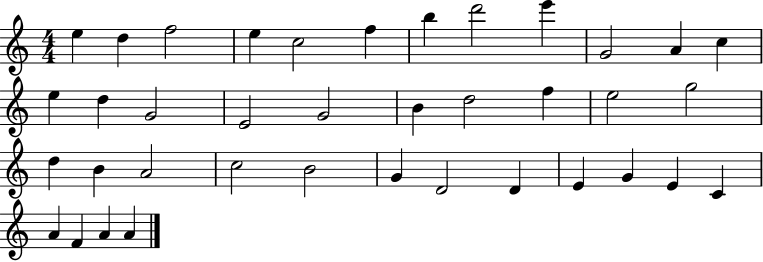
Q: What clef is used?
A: treble